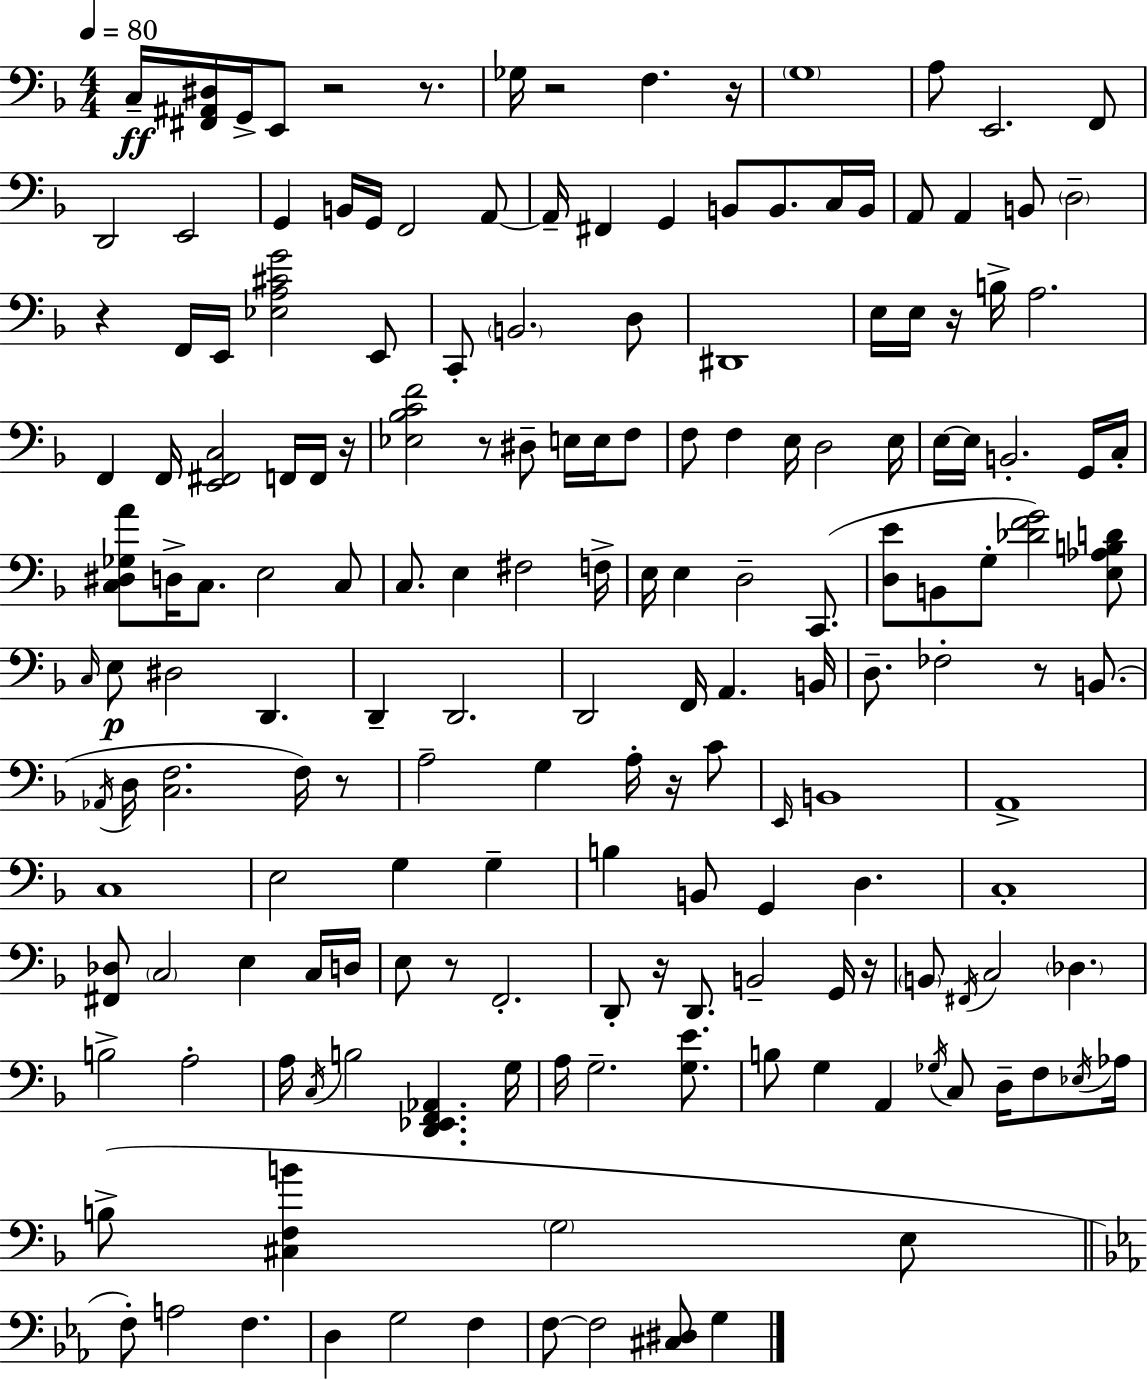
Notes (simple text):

C3/s [F#2,A#2,D#3]/s G2/s E2/e R/h R/e. Gb3/s R/h F3/q. R/s G3/w A3/e E2/h. F2/e D2/h E2/h G2/q B2/s G2/s F2/h A2/e A2/s F#2/q G2/q B2/e B2/e. C3/s B2/s A2/e A2/q B2/e D3/h R/q F2/s E2/s [Eb3,A3,C#4,G4]/h E2/e C2/e B2/h. D3/e D#2/w E3/s E3/s R/s B3/s A3/h. F2/q F2/s [E2,F#2,C3]/h F2/s F2/s R/s [Eb3,Bb3,C4,F4]/h R/e D#3/e E3/s E3/s F3/e F3/e F3/q E3/s D3/h E3/s E3/s E3/s B2/h. G2/s C3/s [C3,D#3,Gb3,A4]/e D3/s C3/e. E3/h C3/e C3/e. E3/q F#3/h F3/s E3/s E3/q D3/h C2/e. [D3,E4]/e B2/e G3/e [Db4,F4,G4]/h [E3,Ab3,B3,D4]/e {C3/s} E3/e D#3/h D2/q. D2/q D2/h. D2/h F2/s A2/q. B2/s D3/e. Fb3/h R/e B2/e. {Ab2/s} D3/s [C3,F3]/h. F3/s R/e A3/h G3/q A3/s R/s C4/e {E2/s} B2/w A2/w C3/w E3/h G3/q G3/q B3/q B2/e G2/q D3/q. C3/w [F#2,Db3]/e C3/h E3/q C3/s D3/s E3/e R/e F2/h. D2/e R/s D2/e. B2/h G2/s R/s B2/e {F#2/s} C3/h Db3/q. B3/h A3/h A3/s {C3/s} B3/h [D2,Eb2,F2,Ab2]/q. G3/s A3/s G3/h. [G3,E4]/e. B3/e G3/q A2/q {Gb3/s} C3/e D3/s F3/e {Eb3/s} Ab3/s B3/e [C#3,F3,B4]/q G3/h E3/e F3/e A3/h F3/q. D3/q G3/h F3/q F3/e F3/h [C#3,D#3]/e G3/q